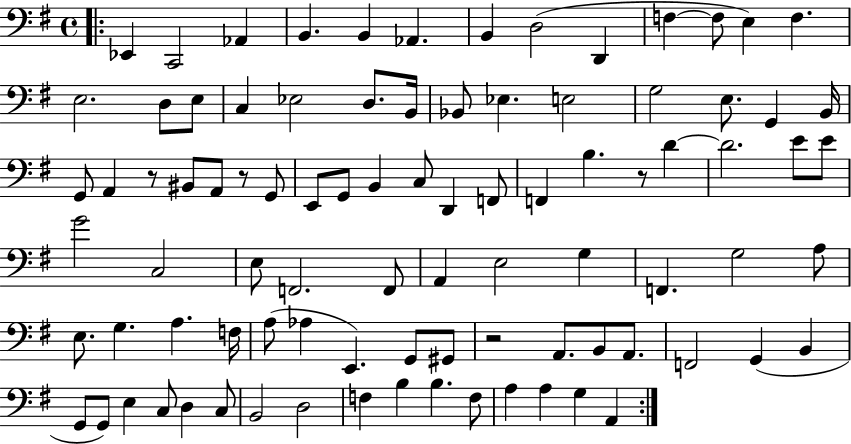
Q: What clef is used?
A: bass